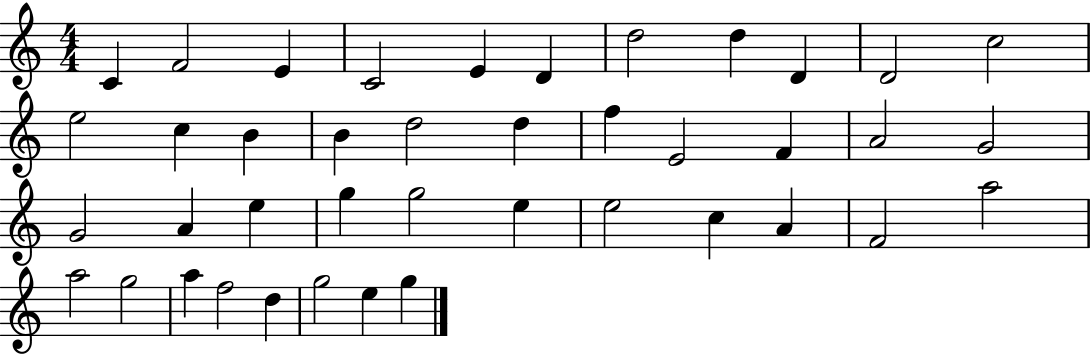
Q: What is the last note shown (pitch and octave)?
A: G5